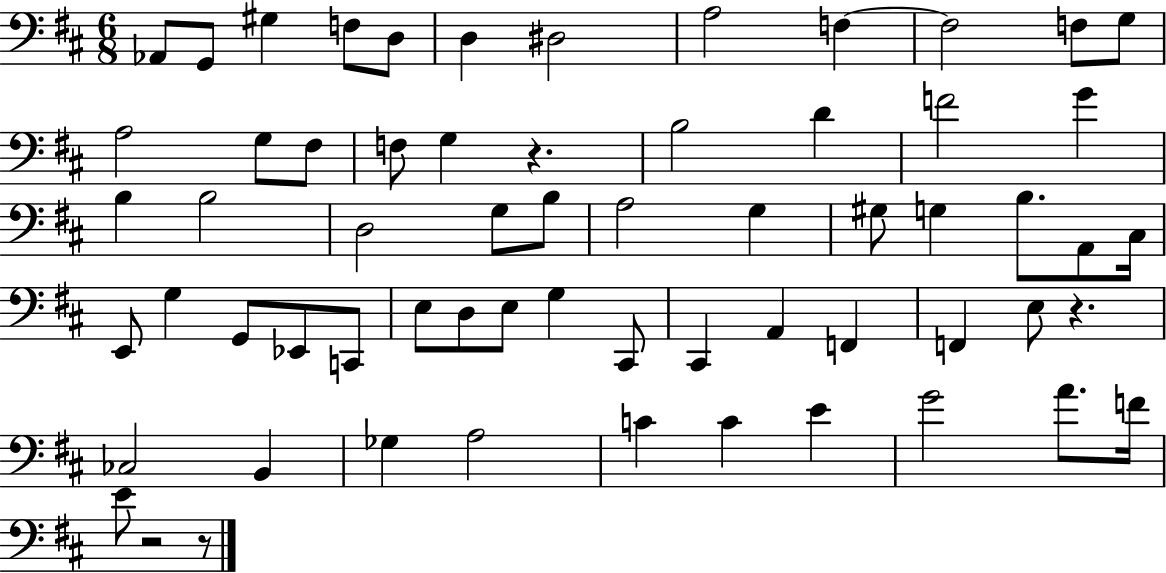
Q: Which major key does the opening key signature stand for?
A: D major